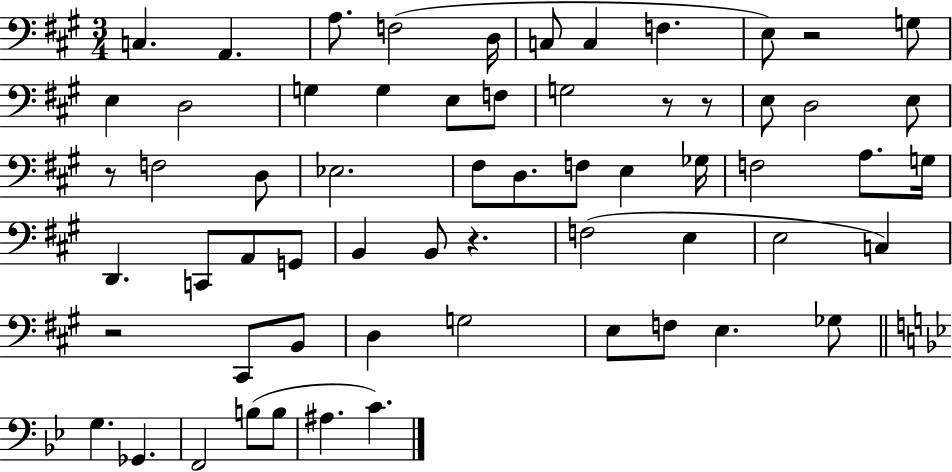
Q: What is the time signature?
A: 3/4